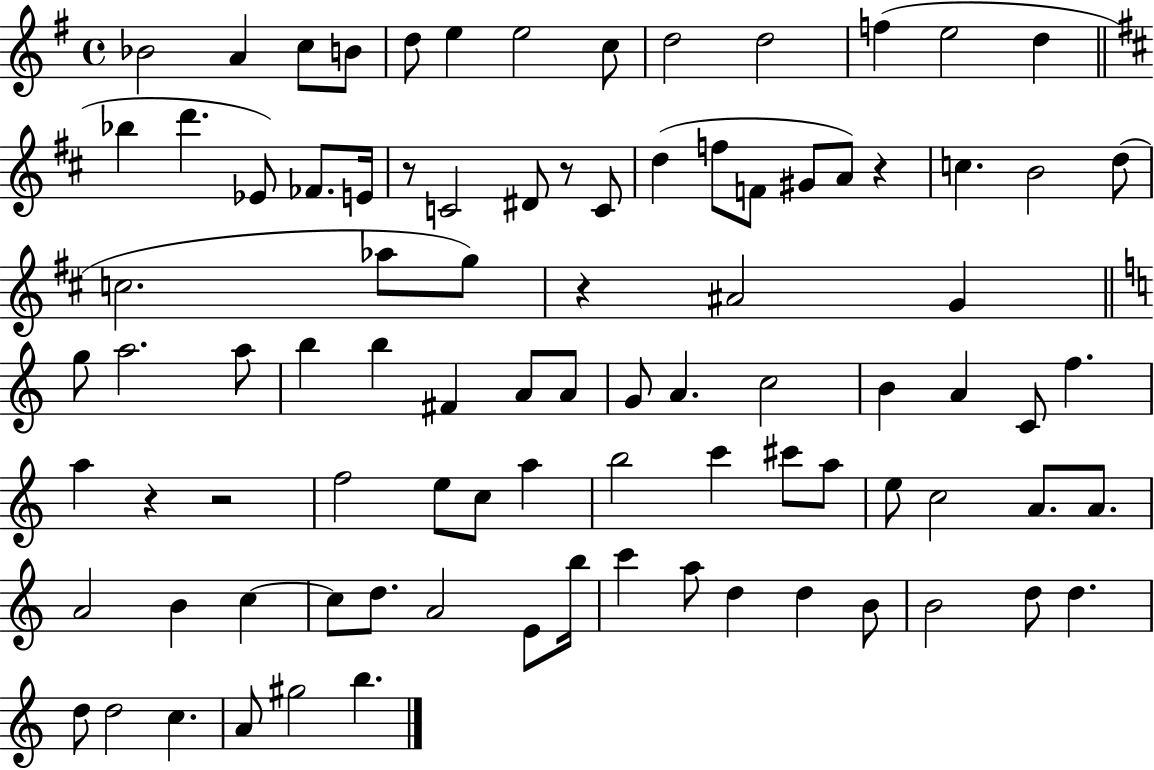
Bb4/h A4/q C5/e B4/e D5/e E5/q E5/h C5/e D5/h D5/h F5/q E5/h D5/q Bb5/q D6/q. Eb4/e Fb4/e. E4/s R/e C4/h D#4/e R/e C4/e D5/q F5/e F4/e G#4/e A4/e R/q C5/q. B4/h D5/e C5/h. Ab5/e G5/e R/q A#4/h G4/q G5/e A5/h. A5/e B5/q B5/q F#4/q A4/e A4/e G4/e A4/q. C5/h B4/q A4/q C4/e F5/q. A5/q R/q R/h F5/h E5/e C5/e A5/q B5/h C6/q C#6/e A5/e E5/e C5/h A4/e. A4/e. A4/h B4/q C5/q C5/e D5/e. A4/h E4/e B5/s C6/q A5/e D5/q D5/q B4/e B4/h D5/e D5/q. D5/e D5/h C5/q. A4/e G#5/h B5/q.